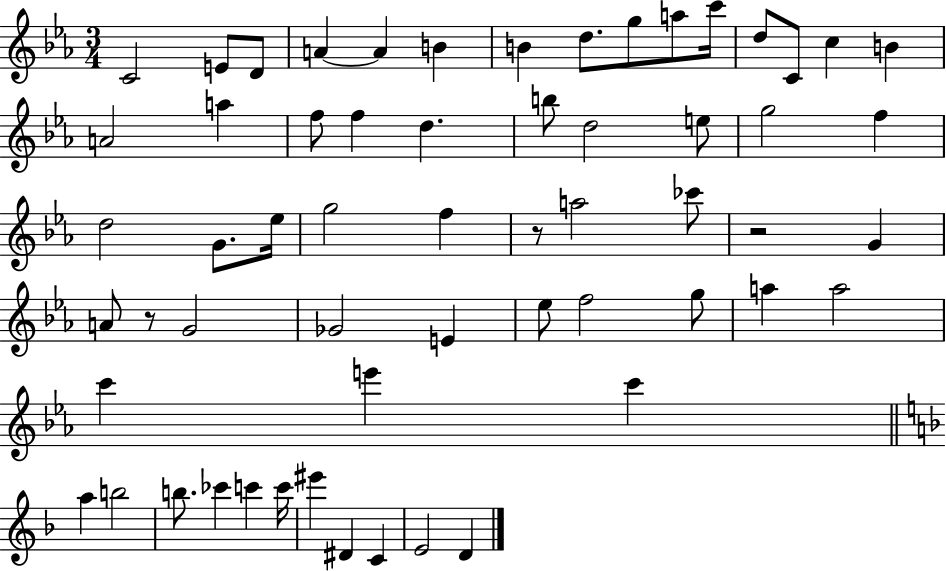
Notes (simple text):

C4/h E4/e D4/e A4/q A4/q B4/q B4/q D5/e. G5/e A5/e C6/s D5/e C4/e C5/q B4/q A4/h A5/q F5/e F5/q D5/q. B5/e D5/h E5/e G5/h F5/q D5/h G4/e. Eb5/s G5/h F5/q R/e A5/h Cb6/e R/h G4/q A4/e R/e G4/h Gb4/h E4/q Eb5/e F5/h G5/e A5/q A5/h C6/q E6/q C6/q A5/q B5/h B5/e. Cb6/q C6/q C6/s E#6/q D#4/q C4/q E4/h D4/q